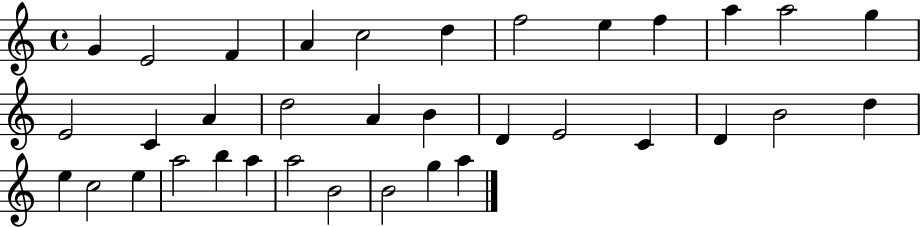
G4/q E4/h F4/q A4/q C5/h D5/q F5/h E5/q F5/q A5/q A5/h G5/q E4/h C4/q A4/q D5/h A4/q B4/q D4/q E4/h C4/q D4/q B4/h D5/q E5/q C5/h E5/q A5/h B5/q A5/q A5/h B4/h B4/h G5/q A5/q